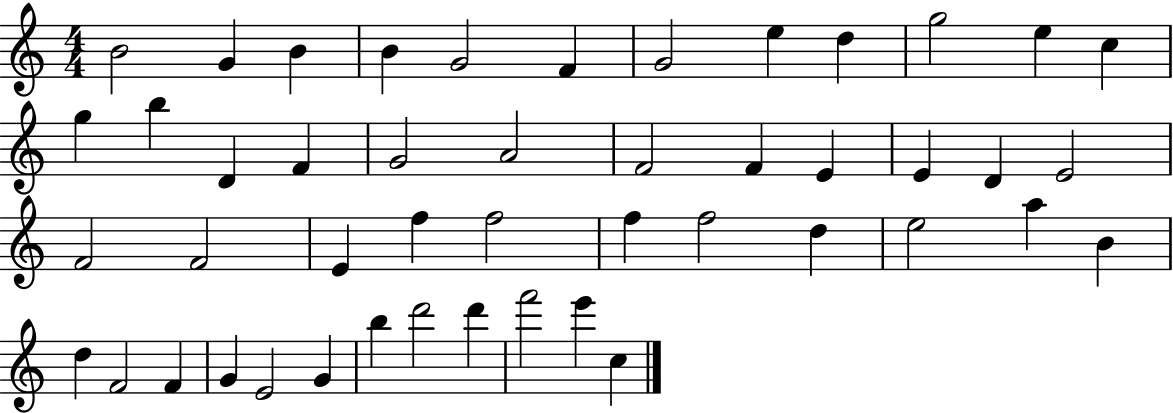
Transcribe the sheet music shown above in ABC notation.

X:1
T:
M:4/4
L:1/8
K:C
B4 G2 B2 | B2 G4 F2 | G4 e2 d2 | g4 e2 c2 |
g2 b2 D2 F2 | G4 A4 | F4 F2 E2 | E2 D2 E4 |
F4 F4 | E2 f2 f4 | f2 f4 d2 | e4 a2 B2 |
d2 F4 F2 | G2 E4 G2 | b2 d'4 d'2 | f'4 e'2 c2 |]